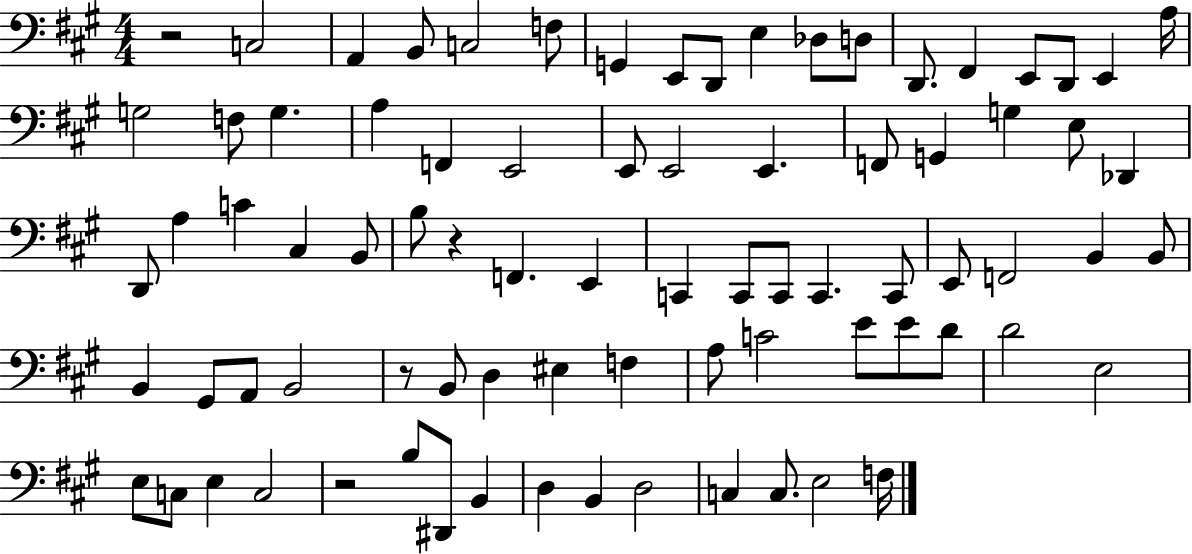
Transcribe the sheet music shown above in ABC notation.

X:1
T:
M:4/4
L:1/8
K:A clef=bass
z4 =C,4 | A,,2 B,, =C,4 =F, | =G,,2 E,, D,, E,2 _D, =D, | D,,3/2 F,,2 E,, D,, E,,2 A,/2 |
=G,4 =F, =G,3 | A,2 =F,,2 E,,4 | E,, E,,4 E,,3 | =F,, =G,,2 =G,2 E, _D,,2 |
D,, A,2 =C2 ^C,2 B,, | B, z2 =F,,3 E,,2 | =C,,2 =C,, =C,, =C,,3 =C,, | E,, =F,,4 B,,2 B,, |
B,,2 G,, A,, B,,4 | z B,, D,2 ^E,2 =F,2 | A, =C4 E E D | D4 E,4 |
E, =C, E,2 =C,4 | z4 B, ^D,, B,,2 | D,2 B,,2 D,4 | =C,2 =C,3/2 E,4 =F,/2 |]